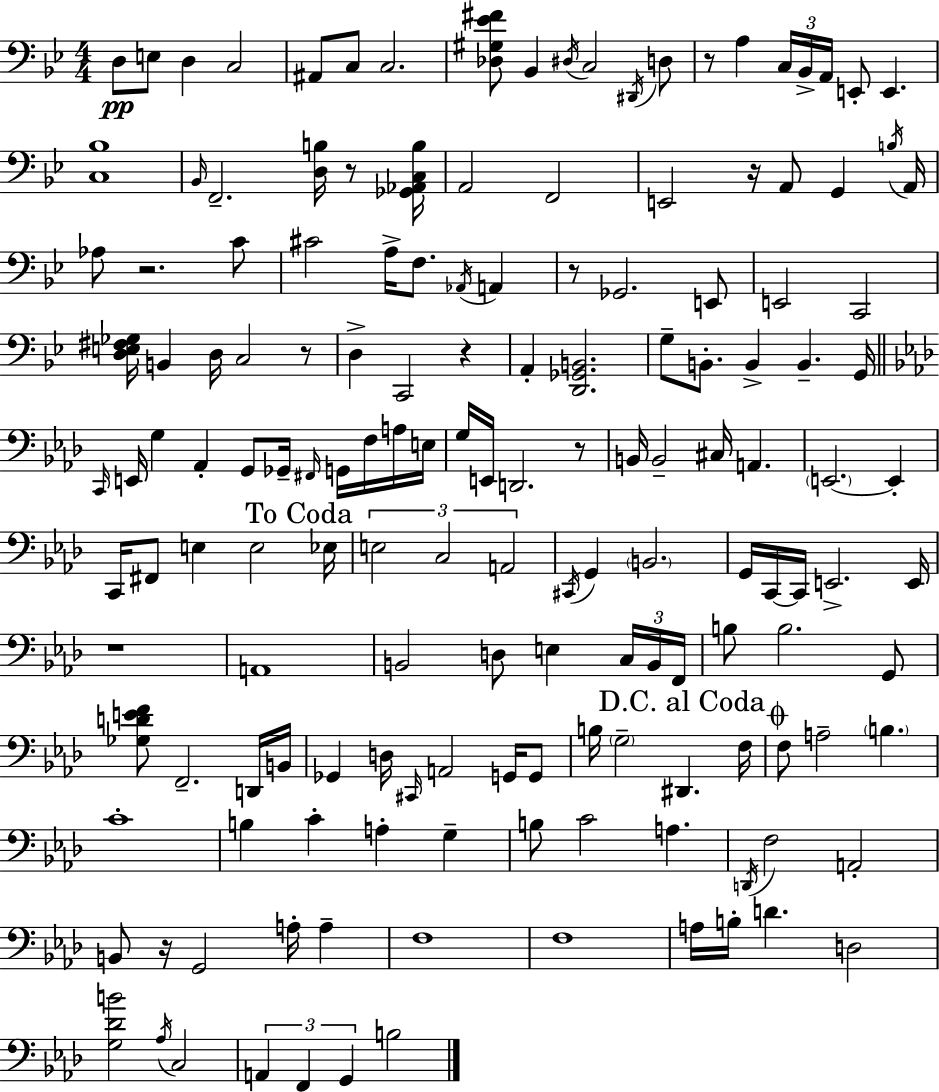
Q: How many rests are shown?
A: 10